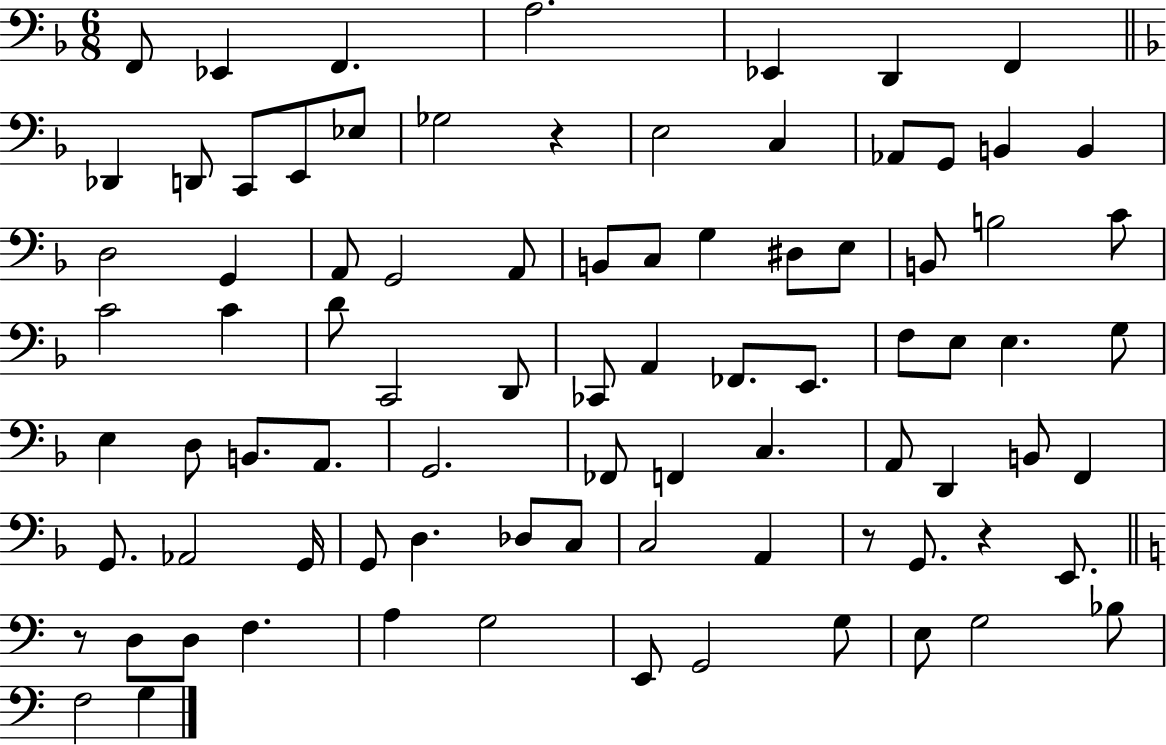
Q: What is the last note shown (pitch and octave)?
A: G3